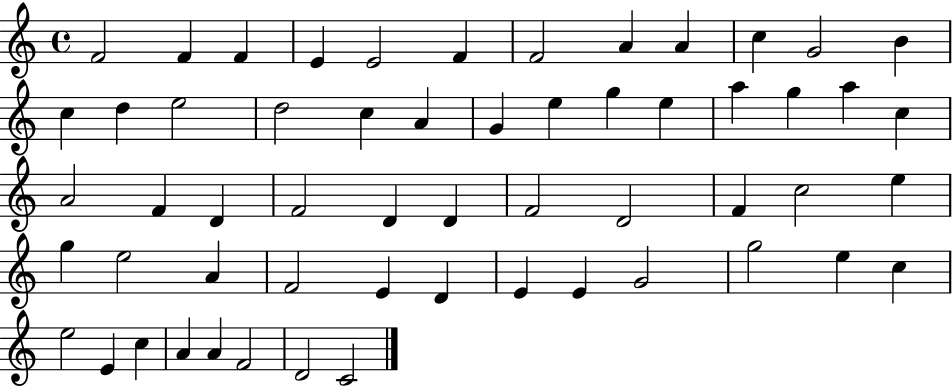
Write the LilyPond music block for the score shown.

{
  \clef treble
  \time 4/4
  \defaultTimeSignature
  \key c \major
  f'2 f'4 f'4 | e'4 e'2 f'4 | f'2 a'4 a'4 | c''4 g'2 b'4 | \break c''4 d''4 e''2 | d''2 c''4 a'4 | g'4 e''4 g''4 e''4 | a''4 g''4 a''4 c''4 | \break a'2 f'4 d'4 | f'2 d'4 d'4 | f'2 d'2 | f'4 c''2 e''4 | \break g''4 e''2 a'4 | f'2 e'4 d'4 | e'4 e'4 g'2 | g''2 e''4 c''4 | \break e''2 e'4 c''4 | a'4 a'4 f'2 | d'2 c'2 | \bar "|."
}